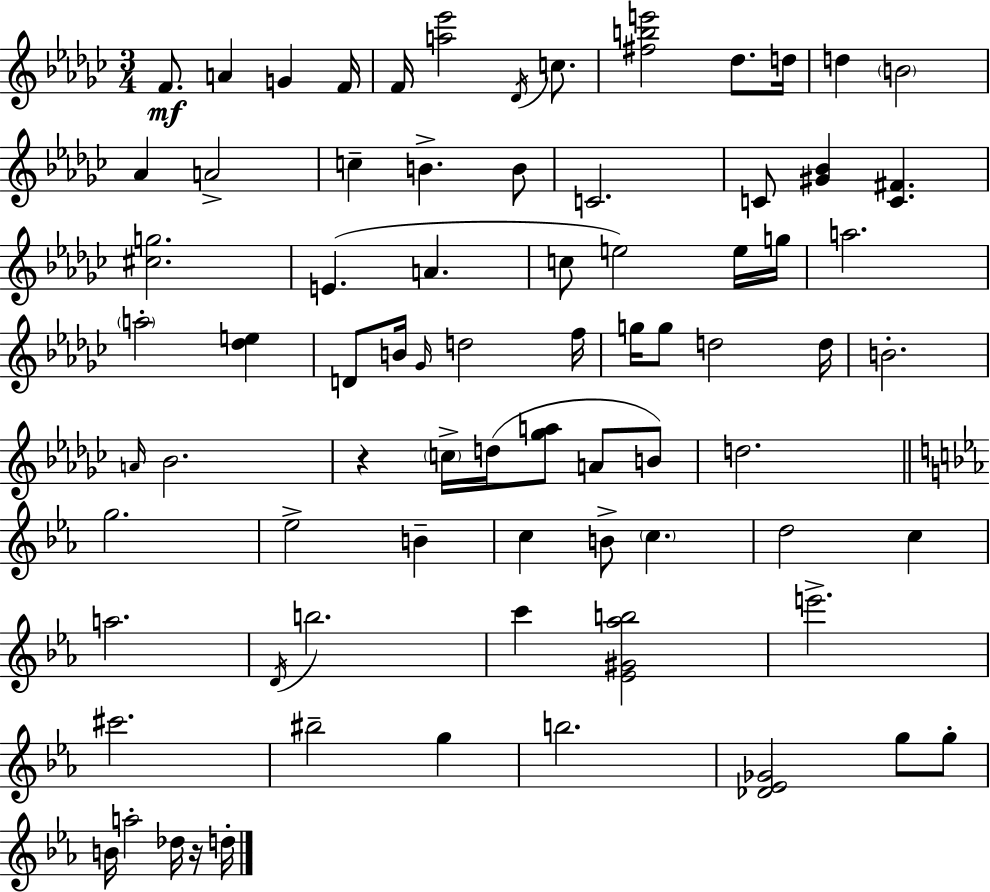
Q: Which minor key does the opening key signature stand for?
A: Eb minor